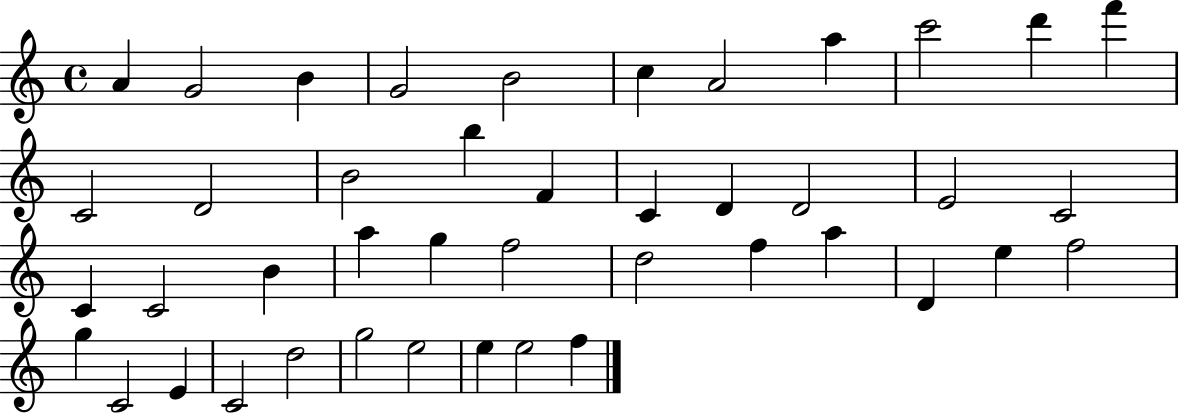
{
  \clef treble
  \time 4/4
  \defaultTimeSignature
  \key c \major
  a'4 g'2 b'4 | g'2 b'2 | c''4 a'2 a''4 | c'''2 d'''4 f'''4 | \break c'2 d'2 | b'2 b''4 f'4 | c'4 d'4 d'2 | e'2 c'2 | \break c'4 c'2 b'4 | a''4 g''4 f''2 | d''2 f''4 a''4 | d'4 e''4 f''2 | \break g''4 c'2 e'4 | c'2 d''2 | g''2 e''2 | e''4 e''2 f''4 | \break \bar "|."
}